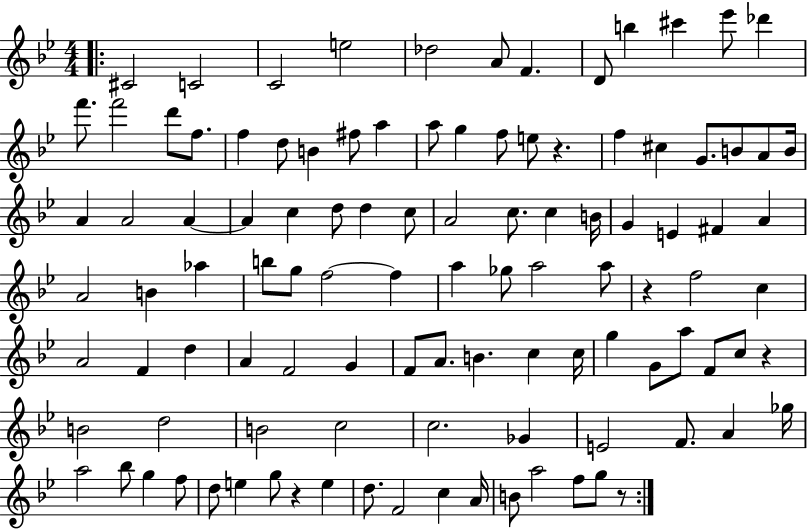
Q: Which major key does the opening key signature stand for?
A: Bb major